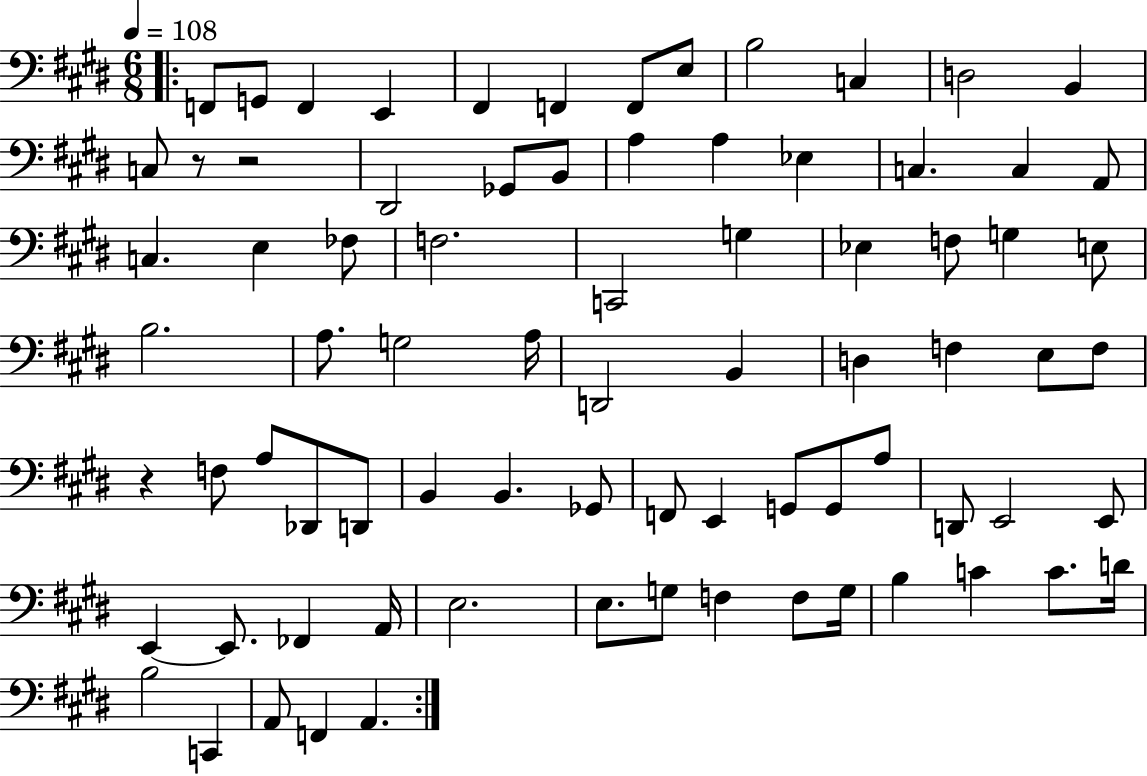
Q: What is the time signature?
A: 6/8